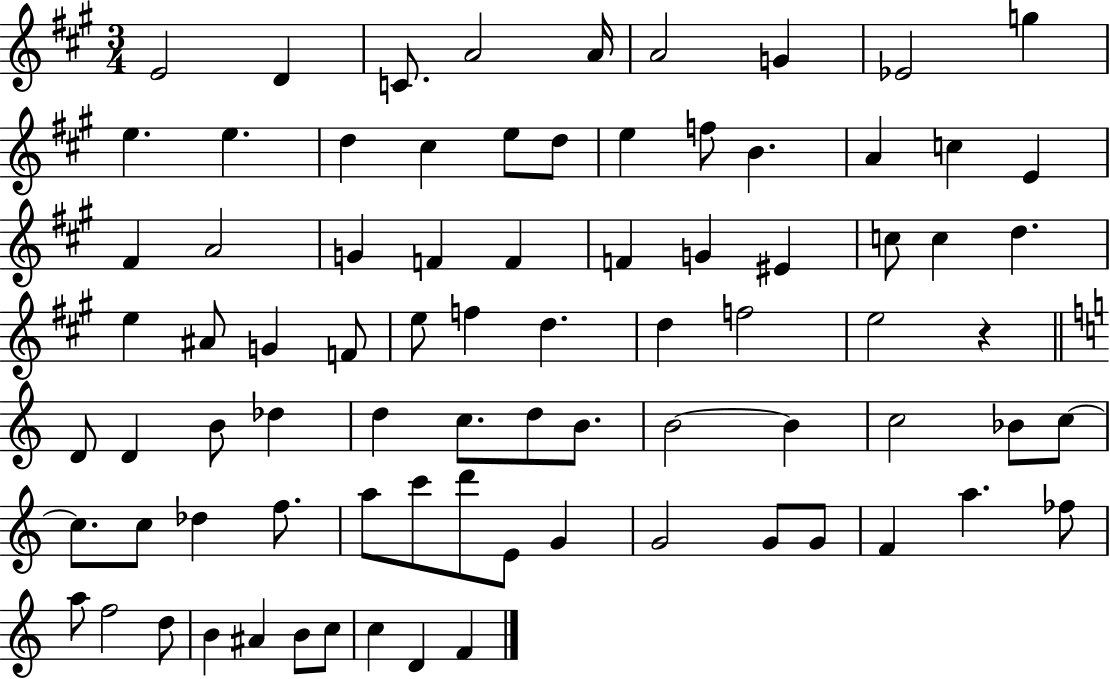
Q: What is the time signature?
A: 3/4